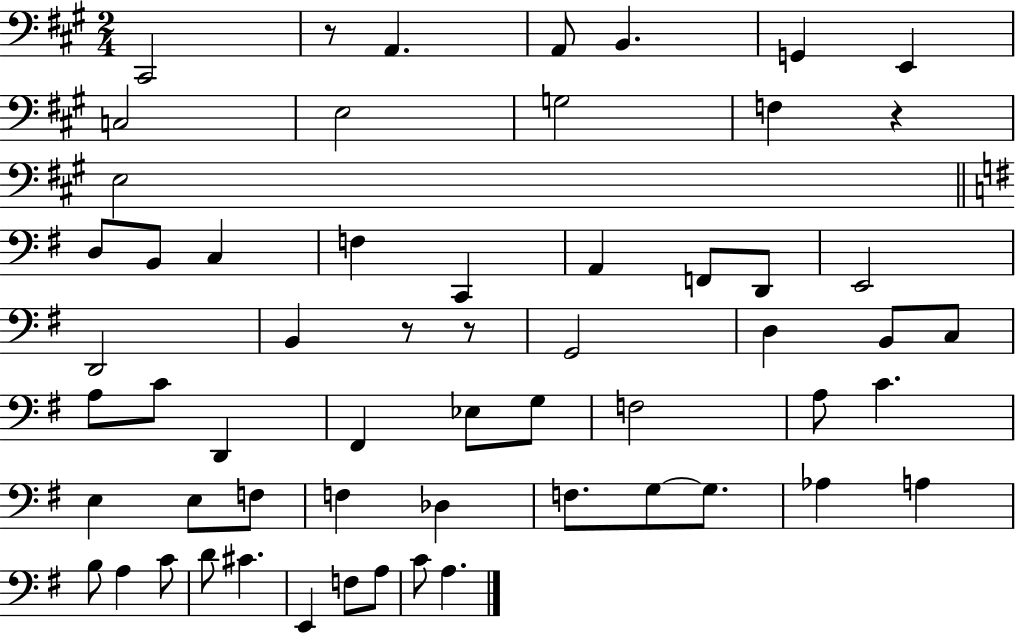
X:1
T:
M:2/4
L:1/8
K:A clef=bass
C,,4 | z A,,3 | A,, B,,3 | =G,,2 E,,2 |
=C,4 | E,4 | =G,4 | =F,2 z2 |
E,4 ||
K:G clef=bass
D, B,, C,2 | =F,2 C,,2 | A,,2 =F,, D,, | E,,4 |
D,,4 | B,,2 z z | G,,4 | D,2 B,, C, |
A, C D,,2 | F,,2 _E, G, | =F,4 | A, C3 |
E,2 E, =F, | =F,2 _D,2 | =F,3/2 G,- G,3/2 | _A,2 =A,2 |
B, A,2 C | D ^C3 | E,,2 =F, A, | C A,3 |]